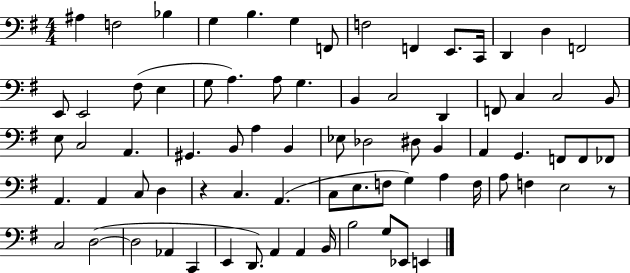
X:1
T:
M:4/4
L:1/8
K:G clef=bass
^A,2 =F,4 _B,2 | G,2 B,3 G,2 =F,, | =F,4 =F,,2 E,,3/2 C,,/2 | D,,2 D,2 =F,,4 |
E,, E,,4 (F, E,2 | G, A,3) A, G,3 | B,,2 C,4 D,,2 | =F,, C,2 C,4 B,, |
E, C,4 A,,3 | ^G,,3 B,, A,2 B,,2 | _E, _D,4 ^D, B,,2 | A,,2 G,,3 =F,, =F,, _F,, |
A,,3 A,,2 C, D,2 | z2 C,3 (A,,3 | C, E,3/2 =F, G,2) A,2 =F,/2 | A, =F,2 E,4 z |
C,4 (D,4- | D,4 _A,,2 C,,2 | E,,2 D,,3/2) A,,2 A,,2 B,,/2 | B,4 G, _E,, =E,,2 |]